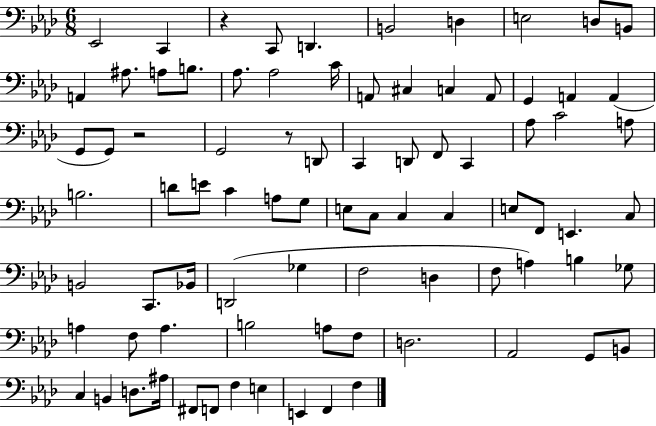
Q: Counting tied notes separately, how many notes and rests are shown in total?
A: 83